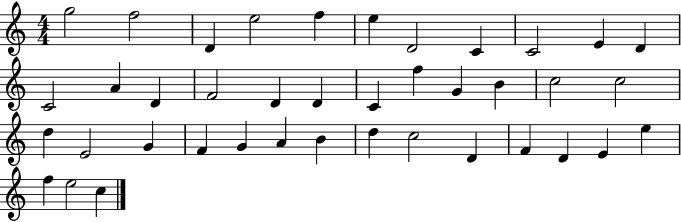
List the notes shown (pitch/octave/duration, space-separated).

G5/h F5/h D4/q E5/h F5/q E5/q D4/h C4/q C4/h E4/q D4/q C4/h A4/q D4/q F4/h D4/q D4/q C4/q F5/q G4/q B4/q C5/h C5/h D5/q E4/h G4/q F4/q G4/q A4/q B4/q D5/q C5/h D4/q F4/q D4/q E4/q E5/q F5/q E5/h C5/q